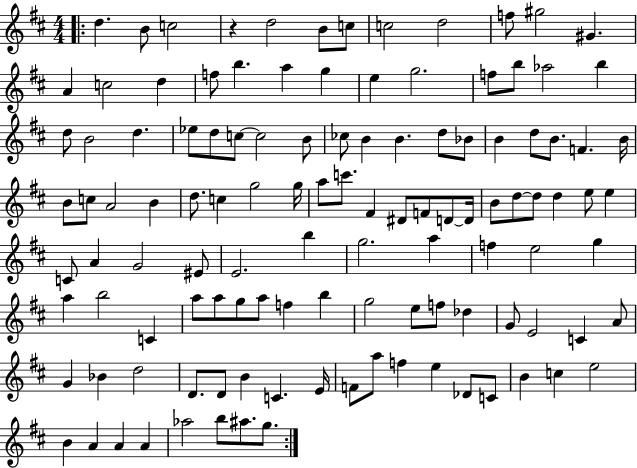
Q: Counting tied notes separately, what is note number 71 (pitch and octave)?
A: A5